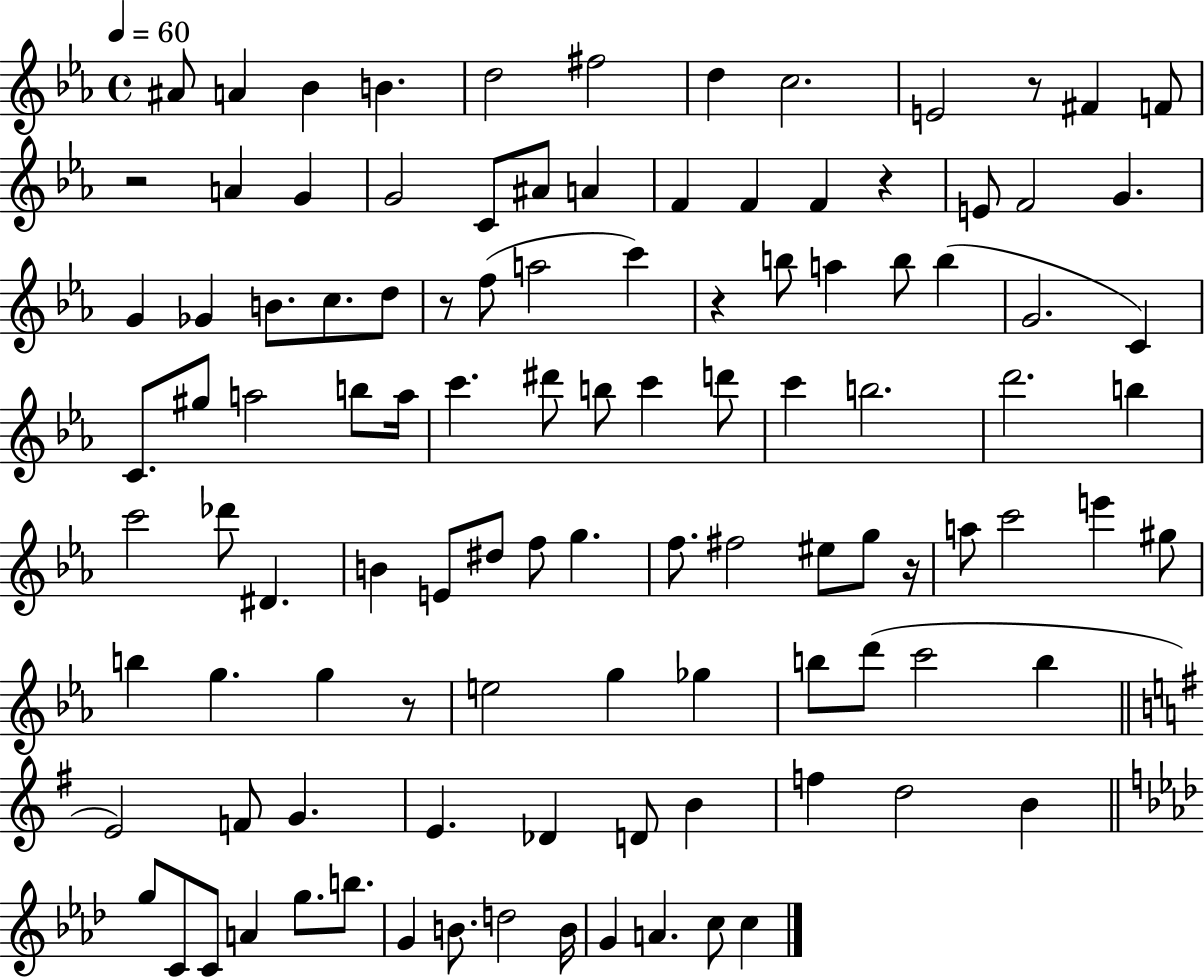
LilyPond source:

{
  \clef treble
  \time 4/4
  \defaultTimeSignature
  \key ees \major
  \tempo 4 = 60
  ais'8 a'4 bes'4 b'4. | d''2 fis''2 | d''4 c''2. | e'2 r8 fis'4 f'8 | \break r2 a'4 g'4 | g'2 c'8 ais'8 a'4 | f'4 f'4 f'4 r4 | e'8 f'2 g'4. | \break g'4 ges'4 b'8. c''8. d''8 | r8 f''8( a''2 c'''4) | r4 b''8 a''4 b''8 b''4( | g'2. c'4) | \break c'8. gis''8 a''2 b''8 a''16 | c'''4. dis'''8 b''8 c'''4 d'''8 | c'''4 b''2. | d'''2. b''4 | \break c'''2 des'''8 dis'4. | b'4 e'8 dis''8 f''8 g''4. | f''8. fis''2 eis''8 g''8 r16 | a''8 c'''2 e'''4 gis''8 | \break b''4 g''4. g''4 r8 | e''2 g''4 ges''4 | b''8 d'''8( c'''2 b''4 | \bar "||" \break \key g \major e'2) f'8 g'4. | e'4. des'4 d'8 b'4 | f''4 d''2 b'4 | \bar "||" \break \key f \minor g''8 c'8 c'8 a'4 g''8. b''8. | g'4 b'8. d''2 b'16 | g'4 a'4. c''8 c''4 | \bar "|."
}